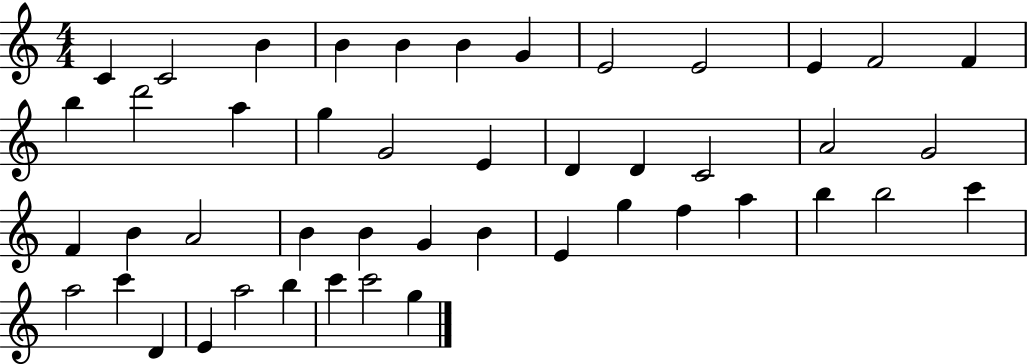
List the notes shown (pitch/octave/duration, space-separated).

C4/q C4/h B4/q B4/q B4/q B4/q G4/q E4/h E4/h E4/q F4/h F4/q B5/q D6/h A5/q G5/q G4/h E4/q D4/q D4/q C4/h A4/h G4/h F4/q B4/q A4/h B4/q B4/q G4/q B4/q E4/q G5/q F5/q A5/q B5/q B5/h C6/q A5/h C6/q D4/q E4/q A5/h B5/q C6/q C6/h G5/q